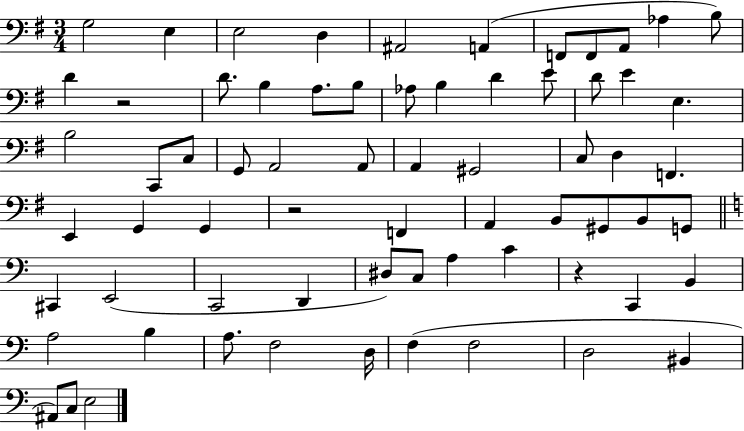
{
  \clef bass
  \numericTimeSignature
  \time 3/4
  \key g \major
  g2 e4 | e2 d4 | ais,2 a,4( | f,8 f,8 a,8 aes4 b8) | \break d'4 r2 | d'8. b4 a8. b8 | aes8 b4 d'4 e'8 | d'8 e'4 e4. | \break b2 c,8 c8 | g,8 a,2 a,8 | a,4 gis,2 | c8 d4 f,4. | \break e,4 g,4 g,4 | r2 f,4 | a,4 b,8 gis,8 b,8 g,8 | \bar "||" \break \key c \major cis,4 e,2( | c,2 d,4 | dis8) c8 a4 c'4 | r4 c,4 b,4 | \break a2 b4 | a8. f2 d16 | f4( f2 | d2 bis,4 | \break ais,8) c8 e2 | \bar "|."
}